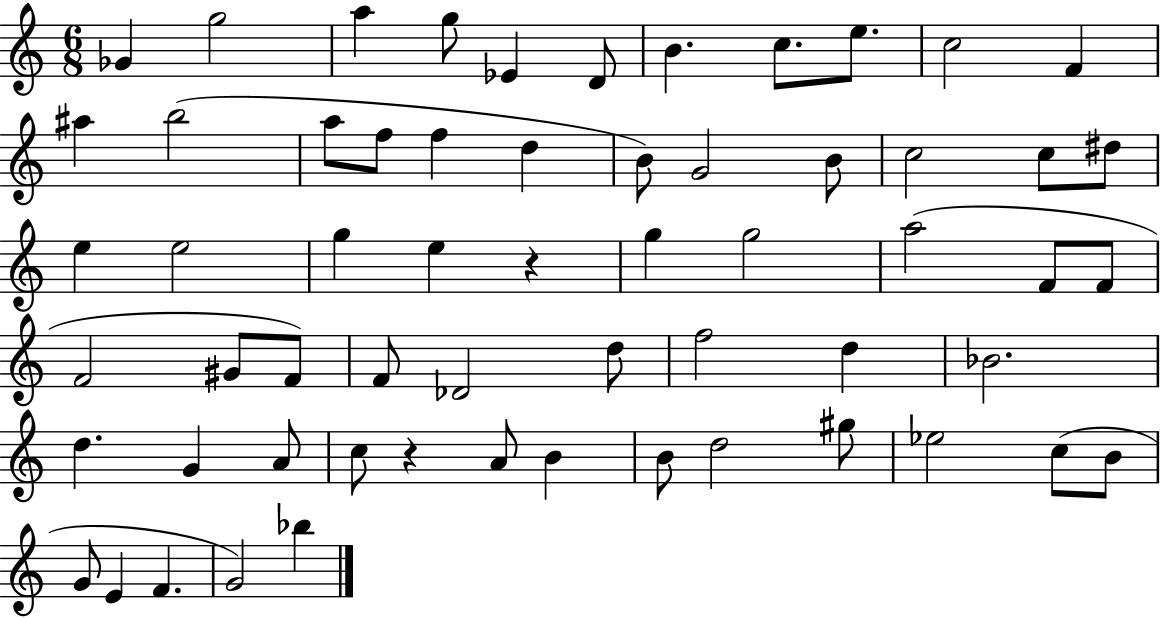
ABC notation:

X:1
T:
M:6/8
L:1/8
K:C
_G2 =g4 | a2 g _E2 D | B3 c3/2 e3/2 | c4 F2 |
^a2 (b4 | a f f2 d2 | B) G4 B | c4 c ^d |
e2 e4 | g2 e2 z2 | g2 g4 | (a4 F F |
F4 ^G F) | F _D4 =d | f4 d2 | _B6 |
d3 G2 A | c z2 A B2 | B d4 ^g | _e4 (c B |
G E2 F3 | G4) _b2 |]